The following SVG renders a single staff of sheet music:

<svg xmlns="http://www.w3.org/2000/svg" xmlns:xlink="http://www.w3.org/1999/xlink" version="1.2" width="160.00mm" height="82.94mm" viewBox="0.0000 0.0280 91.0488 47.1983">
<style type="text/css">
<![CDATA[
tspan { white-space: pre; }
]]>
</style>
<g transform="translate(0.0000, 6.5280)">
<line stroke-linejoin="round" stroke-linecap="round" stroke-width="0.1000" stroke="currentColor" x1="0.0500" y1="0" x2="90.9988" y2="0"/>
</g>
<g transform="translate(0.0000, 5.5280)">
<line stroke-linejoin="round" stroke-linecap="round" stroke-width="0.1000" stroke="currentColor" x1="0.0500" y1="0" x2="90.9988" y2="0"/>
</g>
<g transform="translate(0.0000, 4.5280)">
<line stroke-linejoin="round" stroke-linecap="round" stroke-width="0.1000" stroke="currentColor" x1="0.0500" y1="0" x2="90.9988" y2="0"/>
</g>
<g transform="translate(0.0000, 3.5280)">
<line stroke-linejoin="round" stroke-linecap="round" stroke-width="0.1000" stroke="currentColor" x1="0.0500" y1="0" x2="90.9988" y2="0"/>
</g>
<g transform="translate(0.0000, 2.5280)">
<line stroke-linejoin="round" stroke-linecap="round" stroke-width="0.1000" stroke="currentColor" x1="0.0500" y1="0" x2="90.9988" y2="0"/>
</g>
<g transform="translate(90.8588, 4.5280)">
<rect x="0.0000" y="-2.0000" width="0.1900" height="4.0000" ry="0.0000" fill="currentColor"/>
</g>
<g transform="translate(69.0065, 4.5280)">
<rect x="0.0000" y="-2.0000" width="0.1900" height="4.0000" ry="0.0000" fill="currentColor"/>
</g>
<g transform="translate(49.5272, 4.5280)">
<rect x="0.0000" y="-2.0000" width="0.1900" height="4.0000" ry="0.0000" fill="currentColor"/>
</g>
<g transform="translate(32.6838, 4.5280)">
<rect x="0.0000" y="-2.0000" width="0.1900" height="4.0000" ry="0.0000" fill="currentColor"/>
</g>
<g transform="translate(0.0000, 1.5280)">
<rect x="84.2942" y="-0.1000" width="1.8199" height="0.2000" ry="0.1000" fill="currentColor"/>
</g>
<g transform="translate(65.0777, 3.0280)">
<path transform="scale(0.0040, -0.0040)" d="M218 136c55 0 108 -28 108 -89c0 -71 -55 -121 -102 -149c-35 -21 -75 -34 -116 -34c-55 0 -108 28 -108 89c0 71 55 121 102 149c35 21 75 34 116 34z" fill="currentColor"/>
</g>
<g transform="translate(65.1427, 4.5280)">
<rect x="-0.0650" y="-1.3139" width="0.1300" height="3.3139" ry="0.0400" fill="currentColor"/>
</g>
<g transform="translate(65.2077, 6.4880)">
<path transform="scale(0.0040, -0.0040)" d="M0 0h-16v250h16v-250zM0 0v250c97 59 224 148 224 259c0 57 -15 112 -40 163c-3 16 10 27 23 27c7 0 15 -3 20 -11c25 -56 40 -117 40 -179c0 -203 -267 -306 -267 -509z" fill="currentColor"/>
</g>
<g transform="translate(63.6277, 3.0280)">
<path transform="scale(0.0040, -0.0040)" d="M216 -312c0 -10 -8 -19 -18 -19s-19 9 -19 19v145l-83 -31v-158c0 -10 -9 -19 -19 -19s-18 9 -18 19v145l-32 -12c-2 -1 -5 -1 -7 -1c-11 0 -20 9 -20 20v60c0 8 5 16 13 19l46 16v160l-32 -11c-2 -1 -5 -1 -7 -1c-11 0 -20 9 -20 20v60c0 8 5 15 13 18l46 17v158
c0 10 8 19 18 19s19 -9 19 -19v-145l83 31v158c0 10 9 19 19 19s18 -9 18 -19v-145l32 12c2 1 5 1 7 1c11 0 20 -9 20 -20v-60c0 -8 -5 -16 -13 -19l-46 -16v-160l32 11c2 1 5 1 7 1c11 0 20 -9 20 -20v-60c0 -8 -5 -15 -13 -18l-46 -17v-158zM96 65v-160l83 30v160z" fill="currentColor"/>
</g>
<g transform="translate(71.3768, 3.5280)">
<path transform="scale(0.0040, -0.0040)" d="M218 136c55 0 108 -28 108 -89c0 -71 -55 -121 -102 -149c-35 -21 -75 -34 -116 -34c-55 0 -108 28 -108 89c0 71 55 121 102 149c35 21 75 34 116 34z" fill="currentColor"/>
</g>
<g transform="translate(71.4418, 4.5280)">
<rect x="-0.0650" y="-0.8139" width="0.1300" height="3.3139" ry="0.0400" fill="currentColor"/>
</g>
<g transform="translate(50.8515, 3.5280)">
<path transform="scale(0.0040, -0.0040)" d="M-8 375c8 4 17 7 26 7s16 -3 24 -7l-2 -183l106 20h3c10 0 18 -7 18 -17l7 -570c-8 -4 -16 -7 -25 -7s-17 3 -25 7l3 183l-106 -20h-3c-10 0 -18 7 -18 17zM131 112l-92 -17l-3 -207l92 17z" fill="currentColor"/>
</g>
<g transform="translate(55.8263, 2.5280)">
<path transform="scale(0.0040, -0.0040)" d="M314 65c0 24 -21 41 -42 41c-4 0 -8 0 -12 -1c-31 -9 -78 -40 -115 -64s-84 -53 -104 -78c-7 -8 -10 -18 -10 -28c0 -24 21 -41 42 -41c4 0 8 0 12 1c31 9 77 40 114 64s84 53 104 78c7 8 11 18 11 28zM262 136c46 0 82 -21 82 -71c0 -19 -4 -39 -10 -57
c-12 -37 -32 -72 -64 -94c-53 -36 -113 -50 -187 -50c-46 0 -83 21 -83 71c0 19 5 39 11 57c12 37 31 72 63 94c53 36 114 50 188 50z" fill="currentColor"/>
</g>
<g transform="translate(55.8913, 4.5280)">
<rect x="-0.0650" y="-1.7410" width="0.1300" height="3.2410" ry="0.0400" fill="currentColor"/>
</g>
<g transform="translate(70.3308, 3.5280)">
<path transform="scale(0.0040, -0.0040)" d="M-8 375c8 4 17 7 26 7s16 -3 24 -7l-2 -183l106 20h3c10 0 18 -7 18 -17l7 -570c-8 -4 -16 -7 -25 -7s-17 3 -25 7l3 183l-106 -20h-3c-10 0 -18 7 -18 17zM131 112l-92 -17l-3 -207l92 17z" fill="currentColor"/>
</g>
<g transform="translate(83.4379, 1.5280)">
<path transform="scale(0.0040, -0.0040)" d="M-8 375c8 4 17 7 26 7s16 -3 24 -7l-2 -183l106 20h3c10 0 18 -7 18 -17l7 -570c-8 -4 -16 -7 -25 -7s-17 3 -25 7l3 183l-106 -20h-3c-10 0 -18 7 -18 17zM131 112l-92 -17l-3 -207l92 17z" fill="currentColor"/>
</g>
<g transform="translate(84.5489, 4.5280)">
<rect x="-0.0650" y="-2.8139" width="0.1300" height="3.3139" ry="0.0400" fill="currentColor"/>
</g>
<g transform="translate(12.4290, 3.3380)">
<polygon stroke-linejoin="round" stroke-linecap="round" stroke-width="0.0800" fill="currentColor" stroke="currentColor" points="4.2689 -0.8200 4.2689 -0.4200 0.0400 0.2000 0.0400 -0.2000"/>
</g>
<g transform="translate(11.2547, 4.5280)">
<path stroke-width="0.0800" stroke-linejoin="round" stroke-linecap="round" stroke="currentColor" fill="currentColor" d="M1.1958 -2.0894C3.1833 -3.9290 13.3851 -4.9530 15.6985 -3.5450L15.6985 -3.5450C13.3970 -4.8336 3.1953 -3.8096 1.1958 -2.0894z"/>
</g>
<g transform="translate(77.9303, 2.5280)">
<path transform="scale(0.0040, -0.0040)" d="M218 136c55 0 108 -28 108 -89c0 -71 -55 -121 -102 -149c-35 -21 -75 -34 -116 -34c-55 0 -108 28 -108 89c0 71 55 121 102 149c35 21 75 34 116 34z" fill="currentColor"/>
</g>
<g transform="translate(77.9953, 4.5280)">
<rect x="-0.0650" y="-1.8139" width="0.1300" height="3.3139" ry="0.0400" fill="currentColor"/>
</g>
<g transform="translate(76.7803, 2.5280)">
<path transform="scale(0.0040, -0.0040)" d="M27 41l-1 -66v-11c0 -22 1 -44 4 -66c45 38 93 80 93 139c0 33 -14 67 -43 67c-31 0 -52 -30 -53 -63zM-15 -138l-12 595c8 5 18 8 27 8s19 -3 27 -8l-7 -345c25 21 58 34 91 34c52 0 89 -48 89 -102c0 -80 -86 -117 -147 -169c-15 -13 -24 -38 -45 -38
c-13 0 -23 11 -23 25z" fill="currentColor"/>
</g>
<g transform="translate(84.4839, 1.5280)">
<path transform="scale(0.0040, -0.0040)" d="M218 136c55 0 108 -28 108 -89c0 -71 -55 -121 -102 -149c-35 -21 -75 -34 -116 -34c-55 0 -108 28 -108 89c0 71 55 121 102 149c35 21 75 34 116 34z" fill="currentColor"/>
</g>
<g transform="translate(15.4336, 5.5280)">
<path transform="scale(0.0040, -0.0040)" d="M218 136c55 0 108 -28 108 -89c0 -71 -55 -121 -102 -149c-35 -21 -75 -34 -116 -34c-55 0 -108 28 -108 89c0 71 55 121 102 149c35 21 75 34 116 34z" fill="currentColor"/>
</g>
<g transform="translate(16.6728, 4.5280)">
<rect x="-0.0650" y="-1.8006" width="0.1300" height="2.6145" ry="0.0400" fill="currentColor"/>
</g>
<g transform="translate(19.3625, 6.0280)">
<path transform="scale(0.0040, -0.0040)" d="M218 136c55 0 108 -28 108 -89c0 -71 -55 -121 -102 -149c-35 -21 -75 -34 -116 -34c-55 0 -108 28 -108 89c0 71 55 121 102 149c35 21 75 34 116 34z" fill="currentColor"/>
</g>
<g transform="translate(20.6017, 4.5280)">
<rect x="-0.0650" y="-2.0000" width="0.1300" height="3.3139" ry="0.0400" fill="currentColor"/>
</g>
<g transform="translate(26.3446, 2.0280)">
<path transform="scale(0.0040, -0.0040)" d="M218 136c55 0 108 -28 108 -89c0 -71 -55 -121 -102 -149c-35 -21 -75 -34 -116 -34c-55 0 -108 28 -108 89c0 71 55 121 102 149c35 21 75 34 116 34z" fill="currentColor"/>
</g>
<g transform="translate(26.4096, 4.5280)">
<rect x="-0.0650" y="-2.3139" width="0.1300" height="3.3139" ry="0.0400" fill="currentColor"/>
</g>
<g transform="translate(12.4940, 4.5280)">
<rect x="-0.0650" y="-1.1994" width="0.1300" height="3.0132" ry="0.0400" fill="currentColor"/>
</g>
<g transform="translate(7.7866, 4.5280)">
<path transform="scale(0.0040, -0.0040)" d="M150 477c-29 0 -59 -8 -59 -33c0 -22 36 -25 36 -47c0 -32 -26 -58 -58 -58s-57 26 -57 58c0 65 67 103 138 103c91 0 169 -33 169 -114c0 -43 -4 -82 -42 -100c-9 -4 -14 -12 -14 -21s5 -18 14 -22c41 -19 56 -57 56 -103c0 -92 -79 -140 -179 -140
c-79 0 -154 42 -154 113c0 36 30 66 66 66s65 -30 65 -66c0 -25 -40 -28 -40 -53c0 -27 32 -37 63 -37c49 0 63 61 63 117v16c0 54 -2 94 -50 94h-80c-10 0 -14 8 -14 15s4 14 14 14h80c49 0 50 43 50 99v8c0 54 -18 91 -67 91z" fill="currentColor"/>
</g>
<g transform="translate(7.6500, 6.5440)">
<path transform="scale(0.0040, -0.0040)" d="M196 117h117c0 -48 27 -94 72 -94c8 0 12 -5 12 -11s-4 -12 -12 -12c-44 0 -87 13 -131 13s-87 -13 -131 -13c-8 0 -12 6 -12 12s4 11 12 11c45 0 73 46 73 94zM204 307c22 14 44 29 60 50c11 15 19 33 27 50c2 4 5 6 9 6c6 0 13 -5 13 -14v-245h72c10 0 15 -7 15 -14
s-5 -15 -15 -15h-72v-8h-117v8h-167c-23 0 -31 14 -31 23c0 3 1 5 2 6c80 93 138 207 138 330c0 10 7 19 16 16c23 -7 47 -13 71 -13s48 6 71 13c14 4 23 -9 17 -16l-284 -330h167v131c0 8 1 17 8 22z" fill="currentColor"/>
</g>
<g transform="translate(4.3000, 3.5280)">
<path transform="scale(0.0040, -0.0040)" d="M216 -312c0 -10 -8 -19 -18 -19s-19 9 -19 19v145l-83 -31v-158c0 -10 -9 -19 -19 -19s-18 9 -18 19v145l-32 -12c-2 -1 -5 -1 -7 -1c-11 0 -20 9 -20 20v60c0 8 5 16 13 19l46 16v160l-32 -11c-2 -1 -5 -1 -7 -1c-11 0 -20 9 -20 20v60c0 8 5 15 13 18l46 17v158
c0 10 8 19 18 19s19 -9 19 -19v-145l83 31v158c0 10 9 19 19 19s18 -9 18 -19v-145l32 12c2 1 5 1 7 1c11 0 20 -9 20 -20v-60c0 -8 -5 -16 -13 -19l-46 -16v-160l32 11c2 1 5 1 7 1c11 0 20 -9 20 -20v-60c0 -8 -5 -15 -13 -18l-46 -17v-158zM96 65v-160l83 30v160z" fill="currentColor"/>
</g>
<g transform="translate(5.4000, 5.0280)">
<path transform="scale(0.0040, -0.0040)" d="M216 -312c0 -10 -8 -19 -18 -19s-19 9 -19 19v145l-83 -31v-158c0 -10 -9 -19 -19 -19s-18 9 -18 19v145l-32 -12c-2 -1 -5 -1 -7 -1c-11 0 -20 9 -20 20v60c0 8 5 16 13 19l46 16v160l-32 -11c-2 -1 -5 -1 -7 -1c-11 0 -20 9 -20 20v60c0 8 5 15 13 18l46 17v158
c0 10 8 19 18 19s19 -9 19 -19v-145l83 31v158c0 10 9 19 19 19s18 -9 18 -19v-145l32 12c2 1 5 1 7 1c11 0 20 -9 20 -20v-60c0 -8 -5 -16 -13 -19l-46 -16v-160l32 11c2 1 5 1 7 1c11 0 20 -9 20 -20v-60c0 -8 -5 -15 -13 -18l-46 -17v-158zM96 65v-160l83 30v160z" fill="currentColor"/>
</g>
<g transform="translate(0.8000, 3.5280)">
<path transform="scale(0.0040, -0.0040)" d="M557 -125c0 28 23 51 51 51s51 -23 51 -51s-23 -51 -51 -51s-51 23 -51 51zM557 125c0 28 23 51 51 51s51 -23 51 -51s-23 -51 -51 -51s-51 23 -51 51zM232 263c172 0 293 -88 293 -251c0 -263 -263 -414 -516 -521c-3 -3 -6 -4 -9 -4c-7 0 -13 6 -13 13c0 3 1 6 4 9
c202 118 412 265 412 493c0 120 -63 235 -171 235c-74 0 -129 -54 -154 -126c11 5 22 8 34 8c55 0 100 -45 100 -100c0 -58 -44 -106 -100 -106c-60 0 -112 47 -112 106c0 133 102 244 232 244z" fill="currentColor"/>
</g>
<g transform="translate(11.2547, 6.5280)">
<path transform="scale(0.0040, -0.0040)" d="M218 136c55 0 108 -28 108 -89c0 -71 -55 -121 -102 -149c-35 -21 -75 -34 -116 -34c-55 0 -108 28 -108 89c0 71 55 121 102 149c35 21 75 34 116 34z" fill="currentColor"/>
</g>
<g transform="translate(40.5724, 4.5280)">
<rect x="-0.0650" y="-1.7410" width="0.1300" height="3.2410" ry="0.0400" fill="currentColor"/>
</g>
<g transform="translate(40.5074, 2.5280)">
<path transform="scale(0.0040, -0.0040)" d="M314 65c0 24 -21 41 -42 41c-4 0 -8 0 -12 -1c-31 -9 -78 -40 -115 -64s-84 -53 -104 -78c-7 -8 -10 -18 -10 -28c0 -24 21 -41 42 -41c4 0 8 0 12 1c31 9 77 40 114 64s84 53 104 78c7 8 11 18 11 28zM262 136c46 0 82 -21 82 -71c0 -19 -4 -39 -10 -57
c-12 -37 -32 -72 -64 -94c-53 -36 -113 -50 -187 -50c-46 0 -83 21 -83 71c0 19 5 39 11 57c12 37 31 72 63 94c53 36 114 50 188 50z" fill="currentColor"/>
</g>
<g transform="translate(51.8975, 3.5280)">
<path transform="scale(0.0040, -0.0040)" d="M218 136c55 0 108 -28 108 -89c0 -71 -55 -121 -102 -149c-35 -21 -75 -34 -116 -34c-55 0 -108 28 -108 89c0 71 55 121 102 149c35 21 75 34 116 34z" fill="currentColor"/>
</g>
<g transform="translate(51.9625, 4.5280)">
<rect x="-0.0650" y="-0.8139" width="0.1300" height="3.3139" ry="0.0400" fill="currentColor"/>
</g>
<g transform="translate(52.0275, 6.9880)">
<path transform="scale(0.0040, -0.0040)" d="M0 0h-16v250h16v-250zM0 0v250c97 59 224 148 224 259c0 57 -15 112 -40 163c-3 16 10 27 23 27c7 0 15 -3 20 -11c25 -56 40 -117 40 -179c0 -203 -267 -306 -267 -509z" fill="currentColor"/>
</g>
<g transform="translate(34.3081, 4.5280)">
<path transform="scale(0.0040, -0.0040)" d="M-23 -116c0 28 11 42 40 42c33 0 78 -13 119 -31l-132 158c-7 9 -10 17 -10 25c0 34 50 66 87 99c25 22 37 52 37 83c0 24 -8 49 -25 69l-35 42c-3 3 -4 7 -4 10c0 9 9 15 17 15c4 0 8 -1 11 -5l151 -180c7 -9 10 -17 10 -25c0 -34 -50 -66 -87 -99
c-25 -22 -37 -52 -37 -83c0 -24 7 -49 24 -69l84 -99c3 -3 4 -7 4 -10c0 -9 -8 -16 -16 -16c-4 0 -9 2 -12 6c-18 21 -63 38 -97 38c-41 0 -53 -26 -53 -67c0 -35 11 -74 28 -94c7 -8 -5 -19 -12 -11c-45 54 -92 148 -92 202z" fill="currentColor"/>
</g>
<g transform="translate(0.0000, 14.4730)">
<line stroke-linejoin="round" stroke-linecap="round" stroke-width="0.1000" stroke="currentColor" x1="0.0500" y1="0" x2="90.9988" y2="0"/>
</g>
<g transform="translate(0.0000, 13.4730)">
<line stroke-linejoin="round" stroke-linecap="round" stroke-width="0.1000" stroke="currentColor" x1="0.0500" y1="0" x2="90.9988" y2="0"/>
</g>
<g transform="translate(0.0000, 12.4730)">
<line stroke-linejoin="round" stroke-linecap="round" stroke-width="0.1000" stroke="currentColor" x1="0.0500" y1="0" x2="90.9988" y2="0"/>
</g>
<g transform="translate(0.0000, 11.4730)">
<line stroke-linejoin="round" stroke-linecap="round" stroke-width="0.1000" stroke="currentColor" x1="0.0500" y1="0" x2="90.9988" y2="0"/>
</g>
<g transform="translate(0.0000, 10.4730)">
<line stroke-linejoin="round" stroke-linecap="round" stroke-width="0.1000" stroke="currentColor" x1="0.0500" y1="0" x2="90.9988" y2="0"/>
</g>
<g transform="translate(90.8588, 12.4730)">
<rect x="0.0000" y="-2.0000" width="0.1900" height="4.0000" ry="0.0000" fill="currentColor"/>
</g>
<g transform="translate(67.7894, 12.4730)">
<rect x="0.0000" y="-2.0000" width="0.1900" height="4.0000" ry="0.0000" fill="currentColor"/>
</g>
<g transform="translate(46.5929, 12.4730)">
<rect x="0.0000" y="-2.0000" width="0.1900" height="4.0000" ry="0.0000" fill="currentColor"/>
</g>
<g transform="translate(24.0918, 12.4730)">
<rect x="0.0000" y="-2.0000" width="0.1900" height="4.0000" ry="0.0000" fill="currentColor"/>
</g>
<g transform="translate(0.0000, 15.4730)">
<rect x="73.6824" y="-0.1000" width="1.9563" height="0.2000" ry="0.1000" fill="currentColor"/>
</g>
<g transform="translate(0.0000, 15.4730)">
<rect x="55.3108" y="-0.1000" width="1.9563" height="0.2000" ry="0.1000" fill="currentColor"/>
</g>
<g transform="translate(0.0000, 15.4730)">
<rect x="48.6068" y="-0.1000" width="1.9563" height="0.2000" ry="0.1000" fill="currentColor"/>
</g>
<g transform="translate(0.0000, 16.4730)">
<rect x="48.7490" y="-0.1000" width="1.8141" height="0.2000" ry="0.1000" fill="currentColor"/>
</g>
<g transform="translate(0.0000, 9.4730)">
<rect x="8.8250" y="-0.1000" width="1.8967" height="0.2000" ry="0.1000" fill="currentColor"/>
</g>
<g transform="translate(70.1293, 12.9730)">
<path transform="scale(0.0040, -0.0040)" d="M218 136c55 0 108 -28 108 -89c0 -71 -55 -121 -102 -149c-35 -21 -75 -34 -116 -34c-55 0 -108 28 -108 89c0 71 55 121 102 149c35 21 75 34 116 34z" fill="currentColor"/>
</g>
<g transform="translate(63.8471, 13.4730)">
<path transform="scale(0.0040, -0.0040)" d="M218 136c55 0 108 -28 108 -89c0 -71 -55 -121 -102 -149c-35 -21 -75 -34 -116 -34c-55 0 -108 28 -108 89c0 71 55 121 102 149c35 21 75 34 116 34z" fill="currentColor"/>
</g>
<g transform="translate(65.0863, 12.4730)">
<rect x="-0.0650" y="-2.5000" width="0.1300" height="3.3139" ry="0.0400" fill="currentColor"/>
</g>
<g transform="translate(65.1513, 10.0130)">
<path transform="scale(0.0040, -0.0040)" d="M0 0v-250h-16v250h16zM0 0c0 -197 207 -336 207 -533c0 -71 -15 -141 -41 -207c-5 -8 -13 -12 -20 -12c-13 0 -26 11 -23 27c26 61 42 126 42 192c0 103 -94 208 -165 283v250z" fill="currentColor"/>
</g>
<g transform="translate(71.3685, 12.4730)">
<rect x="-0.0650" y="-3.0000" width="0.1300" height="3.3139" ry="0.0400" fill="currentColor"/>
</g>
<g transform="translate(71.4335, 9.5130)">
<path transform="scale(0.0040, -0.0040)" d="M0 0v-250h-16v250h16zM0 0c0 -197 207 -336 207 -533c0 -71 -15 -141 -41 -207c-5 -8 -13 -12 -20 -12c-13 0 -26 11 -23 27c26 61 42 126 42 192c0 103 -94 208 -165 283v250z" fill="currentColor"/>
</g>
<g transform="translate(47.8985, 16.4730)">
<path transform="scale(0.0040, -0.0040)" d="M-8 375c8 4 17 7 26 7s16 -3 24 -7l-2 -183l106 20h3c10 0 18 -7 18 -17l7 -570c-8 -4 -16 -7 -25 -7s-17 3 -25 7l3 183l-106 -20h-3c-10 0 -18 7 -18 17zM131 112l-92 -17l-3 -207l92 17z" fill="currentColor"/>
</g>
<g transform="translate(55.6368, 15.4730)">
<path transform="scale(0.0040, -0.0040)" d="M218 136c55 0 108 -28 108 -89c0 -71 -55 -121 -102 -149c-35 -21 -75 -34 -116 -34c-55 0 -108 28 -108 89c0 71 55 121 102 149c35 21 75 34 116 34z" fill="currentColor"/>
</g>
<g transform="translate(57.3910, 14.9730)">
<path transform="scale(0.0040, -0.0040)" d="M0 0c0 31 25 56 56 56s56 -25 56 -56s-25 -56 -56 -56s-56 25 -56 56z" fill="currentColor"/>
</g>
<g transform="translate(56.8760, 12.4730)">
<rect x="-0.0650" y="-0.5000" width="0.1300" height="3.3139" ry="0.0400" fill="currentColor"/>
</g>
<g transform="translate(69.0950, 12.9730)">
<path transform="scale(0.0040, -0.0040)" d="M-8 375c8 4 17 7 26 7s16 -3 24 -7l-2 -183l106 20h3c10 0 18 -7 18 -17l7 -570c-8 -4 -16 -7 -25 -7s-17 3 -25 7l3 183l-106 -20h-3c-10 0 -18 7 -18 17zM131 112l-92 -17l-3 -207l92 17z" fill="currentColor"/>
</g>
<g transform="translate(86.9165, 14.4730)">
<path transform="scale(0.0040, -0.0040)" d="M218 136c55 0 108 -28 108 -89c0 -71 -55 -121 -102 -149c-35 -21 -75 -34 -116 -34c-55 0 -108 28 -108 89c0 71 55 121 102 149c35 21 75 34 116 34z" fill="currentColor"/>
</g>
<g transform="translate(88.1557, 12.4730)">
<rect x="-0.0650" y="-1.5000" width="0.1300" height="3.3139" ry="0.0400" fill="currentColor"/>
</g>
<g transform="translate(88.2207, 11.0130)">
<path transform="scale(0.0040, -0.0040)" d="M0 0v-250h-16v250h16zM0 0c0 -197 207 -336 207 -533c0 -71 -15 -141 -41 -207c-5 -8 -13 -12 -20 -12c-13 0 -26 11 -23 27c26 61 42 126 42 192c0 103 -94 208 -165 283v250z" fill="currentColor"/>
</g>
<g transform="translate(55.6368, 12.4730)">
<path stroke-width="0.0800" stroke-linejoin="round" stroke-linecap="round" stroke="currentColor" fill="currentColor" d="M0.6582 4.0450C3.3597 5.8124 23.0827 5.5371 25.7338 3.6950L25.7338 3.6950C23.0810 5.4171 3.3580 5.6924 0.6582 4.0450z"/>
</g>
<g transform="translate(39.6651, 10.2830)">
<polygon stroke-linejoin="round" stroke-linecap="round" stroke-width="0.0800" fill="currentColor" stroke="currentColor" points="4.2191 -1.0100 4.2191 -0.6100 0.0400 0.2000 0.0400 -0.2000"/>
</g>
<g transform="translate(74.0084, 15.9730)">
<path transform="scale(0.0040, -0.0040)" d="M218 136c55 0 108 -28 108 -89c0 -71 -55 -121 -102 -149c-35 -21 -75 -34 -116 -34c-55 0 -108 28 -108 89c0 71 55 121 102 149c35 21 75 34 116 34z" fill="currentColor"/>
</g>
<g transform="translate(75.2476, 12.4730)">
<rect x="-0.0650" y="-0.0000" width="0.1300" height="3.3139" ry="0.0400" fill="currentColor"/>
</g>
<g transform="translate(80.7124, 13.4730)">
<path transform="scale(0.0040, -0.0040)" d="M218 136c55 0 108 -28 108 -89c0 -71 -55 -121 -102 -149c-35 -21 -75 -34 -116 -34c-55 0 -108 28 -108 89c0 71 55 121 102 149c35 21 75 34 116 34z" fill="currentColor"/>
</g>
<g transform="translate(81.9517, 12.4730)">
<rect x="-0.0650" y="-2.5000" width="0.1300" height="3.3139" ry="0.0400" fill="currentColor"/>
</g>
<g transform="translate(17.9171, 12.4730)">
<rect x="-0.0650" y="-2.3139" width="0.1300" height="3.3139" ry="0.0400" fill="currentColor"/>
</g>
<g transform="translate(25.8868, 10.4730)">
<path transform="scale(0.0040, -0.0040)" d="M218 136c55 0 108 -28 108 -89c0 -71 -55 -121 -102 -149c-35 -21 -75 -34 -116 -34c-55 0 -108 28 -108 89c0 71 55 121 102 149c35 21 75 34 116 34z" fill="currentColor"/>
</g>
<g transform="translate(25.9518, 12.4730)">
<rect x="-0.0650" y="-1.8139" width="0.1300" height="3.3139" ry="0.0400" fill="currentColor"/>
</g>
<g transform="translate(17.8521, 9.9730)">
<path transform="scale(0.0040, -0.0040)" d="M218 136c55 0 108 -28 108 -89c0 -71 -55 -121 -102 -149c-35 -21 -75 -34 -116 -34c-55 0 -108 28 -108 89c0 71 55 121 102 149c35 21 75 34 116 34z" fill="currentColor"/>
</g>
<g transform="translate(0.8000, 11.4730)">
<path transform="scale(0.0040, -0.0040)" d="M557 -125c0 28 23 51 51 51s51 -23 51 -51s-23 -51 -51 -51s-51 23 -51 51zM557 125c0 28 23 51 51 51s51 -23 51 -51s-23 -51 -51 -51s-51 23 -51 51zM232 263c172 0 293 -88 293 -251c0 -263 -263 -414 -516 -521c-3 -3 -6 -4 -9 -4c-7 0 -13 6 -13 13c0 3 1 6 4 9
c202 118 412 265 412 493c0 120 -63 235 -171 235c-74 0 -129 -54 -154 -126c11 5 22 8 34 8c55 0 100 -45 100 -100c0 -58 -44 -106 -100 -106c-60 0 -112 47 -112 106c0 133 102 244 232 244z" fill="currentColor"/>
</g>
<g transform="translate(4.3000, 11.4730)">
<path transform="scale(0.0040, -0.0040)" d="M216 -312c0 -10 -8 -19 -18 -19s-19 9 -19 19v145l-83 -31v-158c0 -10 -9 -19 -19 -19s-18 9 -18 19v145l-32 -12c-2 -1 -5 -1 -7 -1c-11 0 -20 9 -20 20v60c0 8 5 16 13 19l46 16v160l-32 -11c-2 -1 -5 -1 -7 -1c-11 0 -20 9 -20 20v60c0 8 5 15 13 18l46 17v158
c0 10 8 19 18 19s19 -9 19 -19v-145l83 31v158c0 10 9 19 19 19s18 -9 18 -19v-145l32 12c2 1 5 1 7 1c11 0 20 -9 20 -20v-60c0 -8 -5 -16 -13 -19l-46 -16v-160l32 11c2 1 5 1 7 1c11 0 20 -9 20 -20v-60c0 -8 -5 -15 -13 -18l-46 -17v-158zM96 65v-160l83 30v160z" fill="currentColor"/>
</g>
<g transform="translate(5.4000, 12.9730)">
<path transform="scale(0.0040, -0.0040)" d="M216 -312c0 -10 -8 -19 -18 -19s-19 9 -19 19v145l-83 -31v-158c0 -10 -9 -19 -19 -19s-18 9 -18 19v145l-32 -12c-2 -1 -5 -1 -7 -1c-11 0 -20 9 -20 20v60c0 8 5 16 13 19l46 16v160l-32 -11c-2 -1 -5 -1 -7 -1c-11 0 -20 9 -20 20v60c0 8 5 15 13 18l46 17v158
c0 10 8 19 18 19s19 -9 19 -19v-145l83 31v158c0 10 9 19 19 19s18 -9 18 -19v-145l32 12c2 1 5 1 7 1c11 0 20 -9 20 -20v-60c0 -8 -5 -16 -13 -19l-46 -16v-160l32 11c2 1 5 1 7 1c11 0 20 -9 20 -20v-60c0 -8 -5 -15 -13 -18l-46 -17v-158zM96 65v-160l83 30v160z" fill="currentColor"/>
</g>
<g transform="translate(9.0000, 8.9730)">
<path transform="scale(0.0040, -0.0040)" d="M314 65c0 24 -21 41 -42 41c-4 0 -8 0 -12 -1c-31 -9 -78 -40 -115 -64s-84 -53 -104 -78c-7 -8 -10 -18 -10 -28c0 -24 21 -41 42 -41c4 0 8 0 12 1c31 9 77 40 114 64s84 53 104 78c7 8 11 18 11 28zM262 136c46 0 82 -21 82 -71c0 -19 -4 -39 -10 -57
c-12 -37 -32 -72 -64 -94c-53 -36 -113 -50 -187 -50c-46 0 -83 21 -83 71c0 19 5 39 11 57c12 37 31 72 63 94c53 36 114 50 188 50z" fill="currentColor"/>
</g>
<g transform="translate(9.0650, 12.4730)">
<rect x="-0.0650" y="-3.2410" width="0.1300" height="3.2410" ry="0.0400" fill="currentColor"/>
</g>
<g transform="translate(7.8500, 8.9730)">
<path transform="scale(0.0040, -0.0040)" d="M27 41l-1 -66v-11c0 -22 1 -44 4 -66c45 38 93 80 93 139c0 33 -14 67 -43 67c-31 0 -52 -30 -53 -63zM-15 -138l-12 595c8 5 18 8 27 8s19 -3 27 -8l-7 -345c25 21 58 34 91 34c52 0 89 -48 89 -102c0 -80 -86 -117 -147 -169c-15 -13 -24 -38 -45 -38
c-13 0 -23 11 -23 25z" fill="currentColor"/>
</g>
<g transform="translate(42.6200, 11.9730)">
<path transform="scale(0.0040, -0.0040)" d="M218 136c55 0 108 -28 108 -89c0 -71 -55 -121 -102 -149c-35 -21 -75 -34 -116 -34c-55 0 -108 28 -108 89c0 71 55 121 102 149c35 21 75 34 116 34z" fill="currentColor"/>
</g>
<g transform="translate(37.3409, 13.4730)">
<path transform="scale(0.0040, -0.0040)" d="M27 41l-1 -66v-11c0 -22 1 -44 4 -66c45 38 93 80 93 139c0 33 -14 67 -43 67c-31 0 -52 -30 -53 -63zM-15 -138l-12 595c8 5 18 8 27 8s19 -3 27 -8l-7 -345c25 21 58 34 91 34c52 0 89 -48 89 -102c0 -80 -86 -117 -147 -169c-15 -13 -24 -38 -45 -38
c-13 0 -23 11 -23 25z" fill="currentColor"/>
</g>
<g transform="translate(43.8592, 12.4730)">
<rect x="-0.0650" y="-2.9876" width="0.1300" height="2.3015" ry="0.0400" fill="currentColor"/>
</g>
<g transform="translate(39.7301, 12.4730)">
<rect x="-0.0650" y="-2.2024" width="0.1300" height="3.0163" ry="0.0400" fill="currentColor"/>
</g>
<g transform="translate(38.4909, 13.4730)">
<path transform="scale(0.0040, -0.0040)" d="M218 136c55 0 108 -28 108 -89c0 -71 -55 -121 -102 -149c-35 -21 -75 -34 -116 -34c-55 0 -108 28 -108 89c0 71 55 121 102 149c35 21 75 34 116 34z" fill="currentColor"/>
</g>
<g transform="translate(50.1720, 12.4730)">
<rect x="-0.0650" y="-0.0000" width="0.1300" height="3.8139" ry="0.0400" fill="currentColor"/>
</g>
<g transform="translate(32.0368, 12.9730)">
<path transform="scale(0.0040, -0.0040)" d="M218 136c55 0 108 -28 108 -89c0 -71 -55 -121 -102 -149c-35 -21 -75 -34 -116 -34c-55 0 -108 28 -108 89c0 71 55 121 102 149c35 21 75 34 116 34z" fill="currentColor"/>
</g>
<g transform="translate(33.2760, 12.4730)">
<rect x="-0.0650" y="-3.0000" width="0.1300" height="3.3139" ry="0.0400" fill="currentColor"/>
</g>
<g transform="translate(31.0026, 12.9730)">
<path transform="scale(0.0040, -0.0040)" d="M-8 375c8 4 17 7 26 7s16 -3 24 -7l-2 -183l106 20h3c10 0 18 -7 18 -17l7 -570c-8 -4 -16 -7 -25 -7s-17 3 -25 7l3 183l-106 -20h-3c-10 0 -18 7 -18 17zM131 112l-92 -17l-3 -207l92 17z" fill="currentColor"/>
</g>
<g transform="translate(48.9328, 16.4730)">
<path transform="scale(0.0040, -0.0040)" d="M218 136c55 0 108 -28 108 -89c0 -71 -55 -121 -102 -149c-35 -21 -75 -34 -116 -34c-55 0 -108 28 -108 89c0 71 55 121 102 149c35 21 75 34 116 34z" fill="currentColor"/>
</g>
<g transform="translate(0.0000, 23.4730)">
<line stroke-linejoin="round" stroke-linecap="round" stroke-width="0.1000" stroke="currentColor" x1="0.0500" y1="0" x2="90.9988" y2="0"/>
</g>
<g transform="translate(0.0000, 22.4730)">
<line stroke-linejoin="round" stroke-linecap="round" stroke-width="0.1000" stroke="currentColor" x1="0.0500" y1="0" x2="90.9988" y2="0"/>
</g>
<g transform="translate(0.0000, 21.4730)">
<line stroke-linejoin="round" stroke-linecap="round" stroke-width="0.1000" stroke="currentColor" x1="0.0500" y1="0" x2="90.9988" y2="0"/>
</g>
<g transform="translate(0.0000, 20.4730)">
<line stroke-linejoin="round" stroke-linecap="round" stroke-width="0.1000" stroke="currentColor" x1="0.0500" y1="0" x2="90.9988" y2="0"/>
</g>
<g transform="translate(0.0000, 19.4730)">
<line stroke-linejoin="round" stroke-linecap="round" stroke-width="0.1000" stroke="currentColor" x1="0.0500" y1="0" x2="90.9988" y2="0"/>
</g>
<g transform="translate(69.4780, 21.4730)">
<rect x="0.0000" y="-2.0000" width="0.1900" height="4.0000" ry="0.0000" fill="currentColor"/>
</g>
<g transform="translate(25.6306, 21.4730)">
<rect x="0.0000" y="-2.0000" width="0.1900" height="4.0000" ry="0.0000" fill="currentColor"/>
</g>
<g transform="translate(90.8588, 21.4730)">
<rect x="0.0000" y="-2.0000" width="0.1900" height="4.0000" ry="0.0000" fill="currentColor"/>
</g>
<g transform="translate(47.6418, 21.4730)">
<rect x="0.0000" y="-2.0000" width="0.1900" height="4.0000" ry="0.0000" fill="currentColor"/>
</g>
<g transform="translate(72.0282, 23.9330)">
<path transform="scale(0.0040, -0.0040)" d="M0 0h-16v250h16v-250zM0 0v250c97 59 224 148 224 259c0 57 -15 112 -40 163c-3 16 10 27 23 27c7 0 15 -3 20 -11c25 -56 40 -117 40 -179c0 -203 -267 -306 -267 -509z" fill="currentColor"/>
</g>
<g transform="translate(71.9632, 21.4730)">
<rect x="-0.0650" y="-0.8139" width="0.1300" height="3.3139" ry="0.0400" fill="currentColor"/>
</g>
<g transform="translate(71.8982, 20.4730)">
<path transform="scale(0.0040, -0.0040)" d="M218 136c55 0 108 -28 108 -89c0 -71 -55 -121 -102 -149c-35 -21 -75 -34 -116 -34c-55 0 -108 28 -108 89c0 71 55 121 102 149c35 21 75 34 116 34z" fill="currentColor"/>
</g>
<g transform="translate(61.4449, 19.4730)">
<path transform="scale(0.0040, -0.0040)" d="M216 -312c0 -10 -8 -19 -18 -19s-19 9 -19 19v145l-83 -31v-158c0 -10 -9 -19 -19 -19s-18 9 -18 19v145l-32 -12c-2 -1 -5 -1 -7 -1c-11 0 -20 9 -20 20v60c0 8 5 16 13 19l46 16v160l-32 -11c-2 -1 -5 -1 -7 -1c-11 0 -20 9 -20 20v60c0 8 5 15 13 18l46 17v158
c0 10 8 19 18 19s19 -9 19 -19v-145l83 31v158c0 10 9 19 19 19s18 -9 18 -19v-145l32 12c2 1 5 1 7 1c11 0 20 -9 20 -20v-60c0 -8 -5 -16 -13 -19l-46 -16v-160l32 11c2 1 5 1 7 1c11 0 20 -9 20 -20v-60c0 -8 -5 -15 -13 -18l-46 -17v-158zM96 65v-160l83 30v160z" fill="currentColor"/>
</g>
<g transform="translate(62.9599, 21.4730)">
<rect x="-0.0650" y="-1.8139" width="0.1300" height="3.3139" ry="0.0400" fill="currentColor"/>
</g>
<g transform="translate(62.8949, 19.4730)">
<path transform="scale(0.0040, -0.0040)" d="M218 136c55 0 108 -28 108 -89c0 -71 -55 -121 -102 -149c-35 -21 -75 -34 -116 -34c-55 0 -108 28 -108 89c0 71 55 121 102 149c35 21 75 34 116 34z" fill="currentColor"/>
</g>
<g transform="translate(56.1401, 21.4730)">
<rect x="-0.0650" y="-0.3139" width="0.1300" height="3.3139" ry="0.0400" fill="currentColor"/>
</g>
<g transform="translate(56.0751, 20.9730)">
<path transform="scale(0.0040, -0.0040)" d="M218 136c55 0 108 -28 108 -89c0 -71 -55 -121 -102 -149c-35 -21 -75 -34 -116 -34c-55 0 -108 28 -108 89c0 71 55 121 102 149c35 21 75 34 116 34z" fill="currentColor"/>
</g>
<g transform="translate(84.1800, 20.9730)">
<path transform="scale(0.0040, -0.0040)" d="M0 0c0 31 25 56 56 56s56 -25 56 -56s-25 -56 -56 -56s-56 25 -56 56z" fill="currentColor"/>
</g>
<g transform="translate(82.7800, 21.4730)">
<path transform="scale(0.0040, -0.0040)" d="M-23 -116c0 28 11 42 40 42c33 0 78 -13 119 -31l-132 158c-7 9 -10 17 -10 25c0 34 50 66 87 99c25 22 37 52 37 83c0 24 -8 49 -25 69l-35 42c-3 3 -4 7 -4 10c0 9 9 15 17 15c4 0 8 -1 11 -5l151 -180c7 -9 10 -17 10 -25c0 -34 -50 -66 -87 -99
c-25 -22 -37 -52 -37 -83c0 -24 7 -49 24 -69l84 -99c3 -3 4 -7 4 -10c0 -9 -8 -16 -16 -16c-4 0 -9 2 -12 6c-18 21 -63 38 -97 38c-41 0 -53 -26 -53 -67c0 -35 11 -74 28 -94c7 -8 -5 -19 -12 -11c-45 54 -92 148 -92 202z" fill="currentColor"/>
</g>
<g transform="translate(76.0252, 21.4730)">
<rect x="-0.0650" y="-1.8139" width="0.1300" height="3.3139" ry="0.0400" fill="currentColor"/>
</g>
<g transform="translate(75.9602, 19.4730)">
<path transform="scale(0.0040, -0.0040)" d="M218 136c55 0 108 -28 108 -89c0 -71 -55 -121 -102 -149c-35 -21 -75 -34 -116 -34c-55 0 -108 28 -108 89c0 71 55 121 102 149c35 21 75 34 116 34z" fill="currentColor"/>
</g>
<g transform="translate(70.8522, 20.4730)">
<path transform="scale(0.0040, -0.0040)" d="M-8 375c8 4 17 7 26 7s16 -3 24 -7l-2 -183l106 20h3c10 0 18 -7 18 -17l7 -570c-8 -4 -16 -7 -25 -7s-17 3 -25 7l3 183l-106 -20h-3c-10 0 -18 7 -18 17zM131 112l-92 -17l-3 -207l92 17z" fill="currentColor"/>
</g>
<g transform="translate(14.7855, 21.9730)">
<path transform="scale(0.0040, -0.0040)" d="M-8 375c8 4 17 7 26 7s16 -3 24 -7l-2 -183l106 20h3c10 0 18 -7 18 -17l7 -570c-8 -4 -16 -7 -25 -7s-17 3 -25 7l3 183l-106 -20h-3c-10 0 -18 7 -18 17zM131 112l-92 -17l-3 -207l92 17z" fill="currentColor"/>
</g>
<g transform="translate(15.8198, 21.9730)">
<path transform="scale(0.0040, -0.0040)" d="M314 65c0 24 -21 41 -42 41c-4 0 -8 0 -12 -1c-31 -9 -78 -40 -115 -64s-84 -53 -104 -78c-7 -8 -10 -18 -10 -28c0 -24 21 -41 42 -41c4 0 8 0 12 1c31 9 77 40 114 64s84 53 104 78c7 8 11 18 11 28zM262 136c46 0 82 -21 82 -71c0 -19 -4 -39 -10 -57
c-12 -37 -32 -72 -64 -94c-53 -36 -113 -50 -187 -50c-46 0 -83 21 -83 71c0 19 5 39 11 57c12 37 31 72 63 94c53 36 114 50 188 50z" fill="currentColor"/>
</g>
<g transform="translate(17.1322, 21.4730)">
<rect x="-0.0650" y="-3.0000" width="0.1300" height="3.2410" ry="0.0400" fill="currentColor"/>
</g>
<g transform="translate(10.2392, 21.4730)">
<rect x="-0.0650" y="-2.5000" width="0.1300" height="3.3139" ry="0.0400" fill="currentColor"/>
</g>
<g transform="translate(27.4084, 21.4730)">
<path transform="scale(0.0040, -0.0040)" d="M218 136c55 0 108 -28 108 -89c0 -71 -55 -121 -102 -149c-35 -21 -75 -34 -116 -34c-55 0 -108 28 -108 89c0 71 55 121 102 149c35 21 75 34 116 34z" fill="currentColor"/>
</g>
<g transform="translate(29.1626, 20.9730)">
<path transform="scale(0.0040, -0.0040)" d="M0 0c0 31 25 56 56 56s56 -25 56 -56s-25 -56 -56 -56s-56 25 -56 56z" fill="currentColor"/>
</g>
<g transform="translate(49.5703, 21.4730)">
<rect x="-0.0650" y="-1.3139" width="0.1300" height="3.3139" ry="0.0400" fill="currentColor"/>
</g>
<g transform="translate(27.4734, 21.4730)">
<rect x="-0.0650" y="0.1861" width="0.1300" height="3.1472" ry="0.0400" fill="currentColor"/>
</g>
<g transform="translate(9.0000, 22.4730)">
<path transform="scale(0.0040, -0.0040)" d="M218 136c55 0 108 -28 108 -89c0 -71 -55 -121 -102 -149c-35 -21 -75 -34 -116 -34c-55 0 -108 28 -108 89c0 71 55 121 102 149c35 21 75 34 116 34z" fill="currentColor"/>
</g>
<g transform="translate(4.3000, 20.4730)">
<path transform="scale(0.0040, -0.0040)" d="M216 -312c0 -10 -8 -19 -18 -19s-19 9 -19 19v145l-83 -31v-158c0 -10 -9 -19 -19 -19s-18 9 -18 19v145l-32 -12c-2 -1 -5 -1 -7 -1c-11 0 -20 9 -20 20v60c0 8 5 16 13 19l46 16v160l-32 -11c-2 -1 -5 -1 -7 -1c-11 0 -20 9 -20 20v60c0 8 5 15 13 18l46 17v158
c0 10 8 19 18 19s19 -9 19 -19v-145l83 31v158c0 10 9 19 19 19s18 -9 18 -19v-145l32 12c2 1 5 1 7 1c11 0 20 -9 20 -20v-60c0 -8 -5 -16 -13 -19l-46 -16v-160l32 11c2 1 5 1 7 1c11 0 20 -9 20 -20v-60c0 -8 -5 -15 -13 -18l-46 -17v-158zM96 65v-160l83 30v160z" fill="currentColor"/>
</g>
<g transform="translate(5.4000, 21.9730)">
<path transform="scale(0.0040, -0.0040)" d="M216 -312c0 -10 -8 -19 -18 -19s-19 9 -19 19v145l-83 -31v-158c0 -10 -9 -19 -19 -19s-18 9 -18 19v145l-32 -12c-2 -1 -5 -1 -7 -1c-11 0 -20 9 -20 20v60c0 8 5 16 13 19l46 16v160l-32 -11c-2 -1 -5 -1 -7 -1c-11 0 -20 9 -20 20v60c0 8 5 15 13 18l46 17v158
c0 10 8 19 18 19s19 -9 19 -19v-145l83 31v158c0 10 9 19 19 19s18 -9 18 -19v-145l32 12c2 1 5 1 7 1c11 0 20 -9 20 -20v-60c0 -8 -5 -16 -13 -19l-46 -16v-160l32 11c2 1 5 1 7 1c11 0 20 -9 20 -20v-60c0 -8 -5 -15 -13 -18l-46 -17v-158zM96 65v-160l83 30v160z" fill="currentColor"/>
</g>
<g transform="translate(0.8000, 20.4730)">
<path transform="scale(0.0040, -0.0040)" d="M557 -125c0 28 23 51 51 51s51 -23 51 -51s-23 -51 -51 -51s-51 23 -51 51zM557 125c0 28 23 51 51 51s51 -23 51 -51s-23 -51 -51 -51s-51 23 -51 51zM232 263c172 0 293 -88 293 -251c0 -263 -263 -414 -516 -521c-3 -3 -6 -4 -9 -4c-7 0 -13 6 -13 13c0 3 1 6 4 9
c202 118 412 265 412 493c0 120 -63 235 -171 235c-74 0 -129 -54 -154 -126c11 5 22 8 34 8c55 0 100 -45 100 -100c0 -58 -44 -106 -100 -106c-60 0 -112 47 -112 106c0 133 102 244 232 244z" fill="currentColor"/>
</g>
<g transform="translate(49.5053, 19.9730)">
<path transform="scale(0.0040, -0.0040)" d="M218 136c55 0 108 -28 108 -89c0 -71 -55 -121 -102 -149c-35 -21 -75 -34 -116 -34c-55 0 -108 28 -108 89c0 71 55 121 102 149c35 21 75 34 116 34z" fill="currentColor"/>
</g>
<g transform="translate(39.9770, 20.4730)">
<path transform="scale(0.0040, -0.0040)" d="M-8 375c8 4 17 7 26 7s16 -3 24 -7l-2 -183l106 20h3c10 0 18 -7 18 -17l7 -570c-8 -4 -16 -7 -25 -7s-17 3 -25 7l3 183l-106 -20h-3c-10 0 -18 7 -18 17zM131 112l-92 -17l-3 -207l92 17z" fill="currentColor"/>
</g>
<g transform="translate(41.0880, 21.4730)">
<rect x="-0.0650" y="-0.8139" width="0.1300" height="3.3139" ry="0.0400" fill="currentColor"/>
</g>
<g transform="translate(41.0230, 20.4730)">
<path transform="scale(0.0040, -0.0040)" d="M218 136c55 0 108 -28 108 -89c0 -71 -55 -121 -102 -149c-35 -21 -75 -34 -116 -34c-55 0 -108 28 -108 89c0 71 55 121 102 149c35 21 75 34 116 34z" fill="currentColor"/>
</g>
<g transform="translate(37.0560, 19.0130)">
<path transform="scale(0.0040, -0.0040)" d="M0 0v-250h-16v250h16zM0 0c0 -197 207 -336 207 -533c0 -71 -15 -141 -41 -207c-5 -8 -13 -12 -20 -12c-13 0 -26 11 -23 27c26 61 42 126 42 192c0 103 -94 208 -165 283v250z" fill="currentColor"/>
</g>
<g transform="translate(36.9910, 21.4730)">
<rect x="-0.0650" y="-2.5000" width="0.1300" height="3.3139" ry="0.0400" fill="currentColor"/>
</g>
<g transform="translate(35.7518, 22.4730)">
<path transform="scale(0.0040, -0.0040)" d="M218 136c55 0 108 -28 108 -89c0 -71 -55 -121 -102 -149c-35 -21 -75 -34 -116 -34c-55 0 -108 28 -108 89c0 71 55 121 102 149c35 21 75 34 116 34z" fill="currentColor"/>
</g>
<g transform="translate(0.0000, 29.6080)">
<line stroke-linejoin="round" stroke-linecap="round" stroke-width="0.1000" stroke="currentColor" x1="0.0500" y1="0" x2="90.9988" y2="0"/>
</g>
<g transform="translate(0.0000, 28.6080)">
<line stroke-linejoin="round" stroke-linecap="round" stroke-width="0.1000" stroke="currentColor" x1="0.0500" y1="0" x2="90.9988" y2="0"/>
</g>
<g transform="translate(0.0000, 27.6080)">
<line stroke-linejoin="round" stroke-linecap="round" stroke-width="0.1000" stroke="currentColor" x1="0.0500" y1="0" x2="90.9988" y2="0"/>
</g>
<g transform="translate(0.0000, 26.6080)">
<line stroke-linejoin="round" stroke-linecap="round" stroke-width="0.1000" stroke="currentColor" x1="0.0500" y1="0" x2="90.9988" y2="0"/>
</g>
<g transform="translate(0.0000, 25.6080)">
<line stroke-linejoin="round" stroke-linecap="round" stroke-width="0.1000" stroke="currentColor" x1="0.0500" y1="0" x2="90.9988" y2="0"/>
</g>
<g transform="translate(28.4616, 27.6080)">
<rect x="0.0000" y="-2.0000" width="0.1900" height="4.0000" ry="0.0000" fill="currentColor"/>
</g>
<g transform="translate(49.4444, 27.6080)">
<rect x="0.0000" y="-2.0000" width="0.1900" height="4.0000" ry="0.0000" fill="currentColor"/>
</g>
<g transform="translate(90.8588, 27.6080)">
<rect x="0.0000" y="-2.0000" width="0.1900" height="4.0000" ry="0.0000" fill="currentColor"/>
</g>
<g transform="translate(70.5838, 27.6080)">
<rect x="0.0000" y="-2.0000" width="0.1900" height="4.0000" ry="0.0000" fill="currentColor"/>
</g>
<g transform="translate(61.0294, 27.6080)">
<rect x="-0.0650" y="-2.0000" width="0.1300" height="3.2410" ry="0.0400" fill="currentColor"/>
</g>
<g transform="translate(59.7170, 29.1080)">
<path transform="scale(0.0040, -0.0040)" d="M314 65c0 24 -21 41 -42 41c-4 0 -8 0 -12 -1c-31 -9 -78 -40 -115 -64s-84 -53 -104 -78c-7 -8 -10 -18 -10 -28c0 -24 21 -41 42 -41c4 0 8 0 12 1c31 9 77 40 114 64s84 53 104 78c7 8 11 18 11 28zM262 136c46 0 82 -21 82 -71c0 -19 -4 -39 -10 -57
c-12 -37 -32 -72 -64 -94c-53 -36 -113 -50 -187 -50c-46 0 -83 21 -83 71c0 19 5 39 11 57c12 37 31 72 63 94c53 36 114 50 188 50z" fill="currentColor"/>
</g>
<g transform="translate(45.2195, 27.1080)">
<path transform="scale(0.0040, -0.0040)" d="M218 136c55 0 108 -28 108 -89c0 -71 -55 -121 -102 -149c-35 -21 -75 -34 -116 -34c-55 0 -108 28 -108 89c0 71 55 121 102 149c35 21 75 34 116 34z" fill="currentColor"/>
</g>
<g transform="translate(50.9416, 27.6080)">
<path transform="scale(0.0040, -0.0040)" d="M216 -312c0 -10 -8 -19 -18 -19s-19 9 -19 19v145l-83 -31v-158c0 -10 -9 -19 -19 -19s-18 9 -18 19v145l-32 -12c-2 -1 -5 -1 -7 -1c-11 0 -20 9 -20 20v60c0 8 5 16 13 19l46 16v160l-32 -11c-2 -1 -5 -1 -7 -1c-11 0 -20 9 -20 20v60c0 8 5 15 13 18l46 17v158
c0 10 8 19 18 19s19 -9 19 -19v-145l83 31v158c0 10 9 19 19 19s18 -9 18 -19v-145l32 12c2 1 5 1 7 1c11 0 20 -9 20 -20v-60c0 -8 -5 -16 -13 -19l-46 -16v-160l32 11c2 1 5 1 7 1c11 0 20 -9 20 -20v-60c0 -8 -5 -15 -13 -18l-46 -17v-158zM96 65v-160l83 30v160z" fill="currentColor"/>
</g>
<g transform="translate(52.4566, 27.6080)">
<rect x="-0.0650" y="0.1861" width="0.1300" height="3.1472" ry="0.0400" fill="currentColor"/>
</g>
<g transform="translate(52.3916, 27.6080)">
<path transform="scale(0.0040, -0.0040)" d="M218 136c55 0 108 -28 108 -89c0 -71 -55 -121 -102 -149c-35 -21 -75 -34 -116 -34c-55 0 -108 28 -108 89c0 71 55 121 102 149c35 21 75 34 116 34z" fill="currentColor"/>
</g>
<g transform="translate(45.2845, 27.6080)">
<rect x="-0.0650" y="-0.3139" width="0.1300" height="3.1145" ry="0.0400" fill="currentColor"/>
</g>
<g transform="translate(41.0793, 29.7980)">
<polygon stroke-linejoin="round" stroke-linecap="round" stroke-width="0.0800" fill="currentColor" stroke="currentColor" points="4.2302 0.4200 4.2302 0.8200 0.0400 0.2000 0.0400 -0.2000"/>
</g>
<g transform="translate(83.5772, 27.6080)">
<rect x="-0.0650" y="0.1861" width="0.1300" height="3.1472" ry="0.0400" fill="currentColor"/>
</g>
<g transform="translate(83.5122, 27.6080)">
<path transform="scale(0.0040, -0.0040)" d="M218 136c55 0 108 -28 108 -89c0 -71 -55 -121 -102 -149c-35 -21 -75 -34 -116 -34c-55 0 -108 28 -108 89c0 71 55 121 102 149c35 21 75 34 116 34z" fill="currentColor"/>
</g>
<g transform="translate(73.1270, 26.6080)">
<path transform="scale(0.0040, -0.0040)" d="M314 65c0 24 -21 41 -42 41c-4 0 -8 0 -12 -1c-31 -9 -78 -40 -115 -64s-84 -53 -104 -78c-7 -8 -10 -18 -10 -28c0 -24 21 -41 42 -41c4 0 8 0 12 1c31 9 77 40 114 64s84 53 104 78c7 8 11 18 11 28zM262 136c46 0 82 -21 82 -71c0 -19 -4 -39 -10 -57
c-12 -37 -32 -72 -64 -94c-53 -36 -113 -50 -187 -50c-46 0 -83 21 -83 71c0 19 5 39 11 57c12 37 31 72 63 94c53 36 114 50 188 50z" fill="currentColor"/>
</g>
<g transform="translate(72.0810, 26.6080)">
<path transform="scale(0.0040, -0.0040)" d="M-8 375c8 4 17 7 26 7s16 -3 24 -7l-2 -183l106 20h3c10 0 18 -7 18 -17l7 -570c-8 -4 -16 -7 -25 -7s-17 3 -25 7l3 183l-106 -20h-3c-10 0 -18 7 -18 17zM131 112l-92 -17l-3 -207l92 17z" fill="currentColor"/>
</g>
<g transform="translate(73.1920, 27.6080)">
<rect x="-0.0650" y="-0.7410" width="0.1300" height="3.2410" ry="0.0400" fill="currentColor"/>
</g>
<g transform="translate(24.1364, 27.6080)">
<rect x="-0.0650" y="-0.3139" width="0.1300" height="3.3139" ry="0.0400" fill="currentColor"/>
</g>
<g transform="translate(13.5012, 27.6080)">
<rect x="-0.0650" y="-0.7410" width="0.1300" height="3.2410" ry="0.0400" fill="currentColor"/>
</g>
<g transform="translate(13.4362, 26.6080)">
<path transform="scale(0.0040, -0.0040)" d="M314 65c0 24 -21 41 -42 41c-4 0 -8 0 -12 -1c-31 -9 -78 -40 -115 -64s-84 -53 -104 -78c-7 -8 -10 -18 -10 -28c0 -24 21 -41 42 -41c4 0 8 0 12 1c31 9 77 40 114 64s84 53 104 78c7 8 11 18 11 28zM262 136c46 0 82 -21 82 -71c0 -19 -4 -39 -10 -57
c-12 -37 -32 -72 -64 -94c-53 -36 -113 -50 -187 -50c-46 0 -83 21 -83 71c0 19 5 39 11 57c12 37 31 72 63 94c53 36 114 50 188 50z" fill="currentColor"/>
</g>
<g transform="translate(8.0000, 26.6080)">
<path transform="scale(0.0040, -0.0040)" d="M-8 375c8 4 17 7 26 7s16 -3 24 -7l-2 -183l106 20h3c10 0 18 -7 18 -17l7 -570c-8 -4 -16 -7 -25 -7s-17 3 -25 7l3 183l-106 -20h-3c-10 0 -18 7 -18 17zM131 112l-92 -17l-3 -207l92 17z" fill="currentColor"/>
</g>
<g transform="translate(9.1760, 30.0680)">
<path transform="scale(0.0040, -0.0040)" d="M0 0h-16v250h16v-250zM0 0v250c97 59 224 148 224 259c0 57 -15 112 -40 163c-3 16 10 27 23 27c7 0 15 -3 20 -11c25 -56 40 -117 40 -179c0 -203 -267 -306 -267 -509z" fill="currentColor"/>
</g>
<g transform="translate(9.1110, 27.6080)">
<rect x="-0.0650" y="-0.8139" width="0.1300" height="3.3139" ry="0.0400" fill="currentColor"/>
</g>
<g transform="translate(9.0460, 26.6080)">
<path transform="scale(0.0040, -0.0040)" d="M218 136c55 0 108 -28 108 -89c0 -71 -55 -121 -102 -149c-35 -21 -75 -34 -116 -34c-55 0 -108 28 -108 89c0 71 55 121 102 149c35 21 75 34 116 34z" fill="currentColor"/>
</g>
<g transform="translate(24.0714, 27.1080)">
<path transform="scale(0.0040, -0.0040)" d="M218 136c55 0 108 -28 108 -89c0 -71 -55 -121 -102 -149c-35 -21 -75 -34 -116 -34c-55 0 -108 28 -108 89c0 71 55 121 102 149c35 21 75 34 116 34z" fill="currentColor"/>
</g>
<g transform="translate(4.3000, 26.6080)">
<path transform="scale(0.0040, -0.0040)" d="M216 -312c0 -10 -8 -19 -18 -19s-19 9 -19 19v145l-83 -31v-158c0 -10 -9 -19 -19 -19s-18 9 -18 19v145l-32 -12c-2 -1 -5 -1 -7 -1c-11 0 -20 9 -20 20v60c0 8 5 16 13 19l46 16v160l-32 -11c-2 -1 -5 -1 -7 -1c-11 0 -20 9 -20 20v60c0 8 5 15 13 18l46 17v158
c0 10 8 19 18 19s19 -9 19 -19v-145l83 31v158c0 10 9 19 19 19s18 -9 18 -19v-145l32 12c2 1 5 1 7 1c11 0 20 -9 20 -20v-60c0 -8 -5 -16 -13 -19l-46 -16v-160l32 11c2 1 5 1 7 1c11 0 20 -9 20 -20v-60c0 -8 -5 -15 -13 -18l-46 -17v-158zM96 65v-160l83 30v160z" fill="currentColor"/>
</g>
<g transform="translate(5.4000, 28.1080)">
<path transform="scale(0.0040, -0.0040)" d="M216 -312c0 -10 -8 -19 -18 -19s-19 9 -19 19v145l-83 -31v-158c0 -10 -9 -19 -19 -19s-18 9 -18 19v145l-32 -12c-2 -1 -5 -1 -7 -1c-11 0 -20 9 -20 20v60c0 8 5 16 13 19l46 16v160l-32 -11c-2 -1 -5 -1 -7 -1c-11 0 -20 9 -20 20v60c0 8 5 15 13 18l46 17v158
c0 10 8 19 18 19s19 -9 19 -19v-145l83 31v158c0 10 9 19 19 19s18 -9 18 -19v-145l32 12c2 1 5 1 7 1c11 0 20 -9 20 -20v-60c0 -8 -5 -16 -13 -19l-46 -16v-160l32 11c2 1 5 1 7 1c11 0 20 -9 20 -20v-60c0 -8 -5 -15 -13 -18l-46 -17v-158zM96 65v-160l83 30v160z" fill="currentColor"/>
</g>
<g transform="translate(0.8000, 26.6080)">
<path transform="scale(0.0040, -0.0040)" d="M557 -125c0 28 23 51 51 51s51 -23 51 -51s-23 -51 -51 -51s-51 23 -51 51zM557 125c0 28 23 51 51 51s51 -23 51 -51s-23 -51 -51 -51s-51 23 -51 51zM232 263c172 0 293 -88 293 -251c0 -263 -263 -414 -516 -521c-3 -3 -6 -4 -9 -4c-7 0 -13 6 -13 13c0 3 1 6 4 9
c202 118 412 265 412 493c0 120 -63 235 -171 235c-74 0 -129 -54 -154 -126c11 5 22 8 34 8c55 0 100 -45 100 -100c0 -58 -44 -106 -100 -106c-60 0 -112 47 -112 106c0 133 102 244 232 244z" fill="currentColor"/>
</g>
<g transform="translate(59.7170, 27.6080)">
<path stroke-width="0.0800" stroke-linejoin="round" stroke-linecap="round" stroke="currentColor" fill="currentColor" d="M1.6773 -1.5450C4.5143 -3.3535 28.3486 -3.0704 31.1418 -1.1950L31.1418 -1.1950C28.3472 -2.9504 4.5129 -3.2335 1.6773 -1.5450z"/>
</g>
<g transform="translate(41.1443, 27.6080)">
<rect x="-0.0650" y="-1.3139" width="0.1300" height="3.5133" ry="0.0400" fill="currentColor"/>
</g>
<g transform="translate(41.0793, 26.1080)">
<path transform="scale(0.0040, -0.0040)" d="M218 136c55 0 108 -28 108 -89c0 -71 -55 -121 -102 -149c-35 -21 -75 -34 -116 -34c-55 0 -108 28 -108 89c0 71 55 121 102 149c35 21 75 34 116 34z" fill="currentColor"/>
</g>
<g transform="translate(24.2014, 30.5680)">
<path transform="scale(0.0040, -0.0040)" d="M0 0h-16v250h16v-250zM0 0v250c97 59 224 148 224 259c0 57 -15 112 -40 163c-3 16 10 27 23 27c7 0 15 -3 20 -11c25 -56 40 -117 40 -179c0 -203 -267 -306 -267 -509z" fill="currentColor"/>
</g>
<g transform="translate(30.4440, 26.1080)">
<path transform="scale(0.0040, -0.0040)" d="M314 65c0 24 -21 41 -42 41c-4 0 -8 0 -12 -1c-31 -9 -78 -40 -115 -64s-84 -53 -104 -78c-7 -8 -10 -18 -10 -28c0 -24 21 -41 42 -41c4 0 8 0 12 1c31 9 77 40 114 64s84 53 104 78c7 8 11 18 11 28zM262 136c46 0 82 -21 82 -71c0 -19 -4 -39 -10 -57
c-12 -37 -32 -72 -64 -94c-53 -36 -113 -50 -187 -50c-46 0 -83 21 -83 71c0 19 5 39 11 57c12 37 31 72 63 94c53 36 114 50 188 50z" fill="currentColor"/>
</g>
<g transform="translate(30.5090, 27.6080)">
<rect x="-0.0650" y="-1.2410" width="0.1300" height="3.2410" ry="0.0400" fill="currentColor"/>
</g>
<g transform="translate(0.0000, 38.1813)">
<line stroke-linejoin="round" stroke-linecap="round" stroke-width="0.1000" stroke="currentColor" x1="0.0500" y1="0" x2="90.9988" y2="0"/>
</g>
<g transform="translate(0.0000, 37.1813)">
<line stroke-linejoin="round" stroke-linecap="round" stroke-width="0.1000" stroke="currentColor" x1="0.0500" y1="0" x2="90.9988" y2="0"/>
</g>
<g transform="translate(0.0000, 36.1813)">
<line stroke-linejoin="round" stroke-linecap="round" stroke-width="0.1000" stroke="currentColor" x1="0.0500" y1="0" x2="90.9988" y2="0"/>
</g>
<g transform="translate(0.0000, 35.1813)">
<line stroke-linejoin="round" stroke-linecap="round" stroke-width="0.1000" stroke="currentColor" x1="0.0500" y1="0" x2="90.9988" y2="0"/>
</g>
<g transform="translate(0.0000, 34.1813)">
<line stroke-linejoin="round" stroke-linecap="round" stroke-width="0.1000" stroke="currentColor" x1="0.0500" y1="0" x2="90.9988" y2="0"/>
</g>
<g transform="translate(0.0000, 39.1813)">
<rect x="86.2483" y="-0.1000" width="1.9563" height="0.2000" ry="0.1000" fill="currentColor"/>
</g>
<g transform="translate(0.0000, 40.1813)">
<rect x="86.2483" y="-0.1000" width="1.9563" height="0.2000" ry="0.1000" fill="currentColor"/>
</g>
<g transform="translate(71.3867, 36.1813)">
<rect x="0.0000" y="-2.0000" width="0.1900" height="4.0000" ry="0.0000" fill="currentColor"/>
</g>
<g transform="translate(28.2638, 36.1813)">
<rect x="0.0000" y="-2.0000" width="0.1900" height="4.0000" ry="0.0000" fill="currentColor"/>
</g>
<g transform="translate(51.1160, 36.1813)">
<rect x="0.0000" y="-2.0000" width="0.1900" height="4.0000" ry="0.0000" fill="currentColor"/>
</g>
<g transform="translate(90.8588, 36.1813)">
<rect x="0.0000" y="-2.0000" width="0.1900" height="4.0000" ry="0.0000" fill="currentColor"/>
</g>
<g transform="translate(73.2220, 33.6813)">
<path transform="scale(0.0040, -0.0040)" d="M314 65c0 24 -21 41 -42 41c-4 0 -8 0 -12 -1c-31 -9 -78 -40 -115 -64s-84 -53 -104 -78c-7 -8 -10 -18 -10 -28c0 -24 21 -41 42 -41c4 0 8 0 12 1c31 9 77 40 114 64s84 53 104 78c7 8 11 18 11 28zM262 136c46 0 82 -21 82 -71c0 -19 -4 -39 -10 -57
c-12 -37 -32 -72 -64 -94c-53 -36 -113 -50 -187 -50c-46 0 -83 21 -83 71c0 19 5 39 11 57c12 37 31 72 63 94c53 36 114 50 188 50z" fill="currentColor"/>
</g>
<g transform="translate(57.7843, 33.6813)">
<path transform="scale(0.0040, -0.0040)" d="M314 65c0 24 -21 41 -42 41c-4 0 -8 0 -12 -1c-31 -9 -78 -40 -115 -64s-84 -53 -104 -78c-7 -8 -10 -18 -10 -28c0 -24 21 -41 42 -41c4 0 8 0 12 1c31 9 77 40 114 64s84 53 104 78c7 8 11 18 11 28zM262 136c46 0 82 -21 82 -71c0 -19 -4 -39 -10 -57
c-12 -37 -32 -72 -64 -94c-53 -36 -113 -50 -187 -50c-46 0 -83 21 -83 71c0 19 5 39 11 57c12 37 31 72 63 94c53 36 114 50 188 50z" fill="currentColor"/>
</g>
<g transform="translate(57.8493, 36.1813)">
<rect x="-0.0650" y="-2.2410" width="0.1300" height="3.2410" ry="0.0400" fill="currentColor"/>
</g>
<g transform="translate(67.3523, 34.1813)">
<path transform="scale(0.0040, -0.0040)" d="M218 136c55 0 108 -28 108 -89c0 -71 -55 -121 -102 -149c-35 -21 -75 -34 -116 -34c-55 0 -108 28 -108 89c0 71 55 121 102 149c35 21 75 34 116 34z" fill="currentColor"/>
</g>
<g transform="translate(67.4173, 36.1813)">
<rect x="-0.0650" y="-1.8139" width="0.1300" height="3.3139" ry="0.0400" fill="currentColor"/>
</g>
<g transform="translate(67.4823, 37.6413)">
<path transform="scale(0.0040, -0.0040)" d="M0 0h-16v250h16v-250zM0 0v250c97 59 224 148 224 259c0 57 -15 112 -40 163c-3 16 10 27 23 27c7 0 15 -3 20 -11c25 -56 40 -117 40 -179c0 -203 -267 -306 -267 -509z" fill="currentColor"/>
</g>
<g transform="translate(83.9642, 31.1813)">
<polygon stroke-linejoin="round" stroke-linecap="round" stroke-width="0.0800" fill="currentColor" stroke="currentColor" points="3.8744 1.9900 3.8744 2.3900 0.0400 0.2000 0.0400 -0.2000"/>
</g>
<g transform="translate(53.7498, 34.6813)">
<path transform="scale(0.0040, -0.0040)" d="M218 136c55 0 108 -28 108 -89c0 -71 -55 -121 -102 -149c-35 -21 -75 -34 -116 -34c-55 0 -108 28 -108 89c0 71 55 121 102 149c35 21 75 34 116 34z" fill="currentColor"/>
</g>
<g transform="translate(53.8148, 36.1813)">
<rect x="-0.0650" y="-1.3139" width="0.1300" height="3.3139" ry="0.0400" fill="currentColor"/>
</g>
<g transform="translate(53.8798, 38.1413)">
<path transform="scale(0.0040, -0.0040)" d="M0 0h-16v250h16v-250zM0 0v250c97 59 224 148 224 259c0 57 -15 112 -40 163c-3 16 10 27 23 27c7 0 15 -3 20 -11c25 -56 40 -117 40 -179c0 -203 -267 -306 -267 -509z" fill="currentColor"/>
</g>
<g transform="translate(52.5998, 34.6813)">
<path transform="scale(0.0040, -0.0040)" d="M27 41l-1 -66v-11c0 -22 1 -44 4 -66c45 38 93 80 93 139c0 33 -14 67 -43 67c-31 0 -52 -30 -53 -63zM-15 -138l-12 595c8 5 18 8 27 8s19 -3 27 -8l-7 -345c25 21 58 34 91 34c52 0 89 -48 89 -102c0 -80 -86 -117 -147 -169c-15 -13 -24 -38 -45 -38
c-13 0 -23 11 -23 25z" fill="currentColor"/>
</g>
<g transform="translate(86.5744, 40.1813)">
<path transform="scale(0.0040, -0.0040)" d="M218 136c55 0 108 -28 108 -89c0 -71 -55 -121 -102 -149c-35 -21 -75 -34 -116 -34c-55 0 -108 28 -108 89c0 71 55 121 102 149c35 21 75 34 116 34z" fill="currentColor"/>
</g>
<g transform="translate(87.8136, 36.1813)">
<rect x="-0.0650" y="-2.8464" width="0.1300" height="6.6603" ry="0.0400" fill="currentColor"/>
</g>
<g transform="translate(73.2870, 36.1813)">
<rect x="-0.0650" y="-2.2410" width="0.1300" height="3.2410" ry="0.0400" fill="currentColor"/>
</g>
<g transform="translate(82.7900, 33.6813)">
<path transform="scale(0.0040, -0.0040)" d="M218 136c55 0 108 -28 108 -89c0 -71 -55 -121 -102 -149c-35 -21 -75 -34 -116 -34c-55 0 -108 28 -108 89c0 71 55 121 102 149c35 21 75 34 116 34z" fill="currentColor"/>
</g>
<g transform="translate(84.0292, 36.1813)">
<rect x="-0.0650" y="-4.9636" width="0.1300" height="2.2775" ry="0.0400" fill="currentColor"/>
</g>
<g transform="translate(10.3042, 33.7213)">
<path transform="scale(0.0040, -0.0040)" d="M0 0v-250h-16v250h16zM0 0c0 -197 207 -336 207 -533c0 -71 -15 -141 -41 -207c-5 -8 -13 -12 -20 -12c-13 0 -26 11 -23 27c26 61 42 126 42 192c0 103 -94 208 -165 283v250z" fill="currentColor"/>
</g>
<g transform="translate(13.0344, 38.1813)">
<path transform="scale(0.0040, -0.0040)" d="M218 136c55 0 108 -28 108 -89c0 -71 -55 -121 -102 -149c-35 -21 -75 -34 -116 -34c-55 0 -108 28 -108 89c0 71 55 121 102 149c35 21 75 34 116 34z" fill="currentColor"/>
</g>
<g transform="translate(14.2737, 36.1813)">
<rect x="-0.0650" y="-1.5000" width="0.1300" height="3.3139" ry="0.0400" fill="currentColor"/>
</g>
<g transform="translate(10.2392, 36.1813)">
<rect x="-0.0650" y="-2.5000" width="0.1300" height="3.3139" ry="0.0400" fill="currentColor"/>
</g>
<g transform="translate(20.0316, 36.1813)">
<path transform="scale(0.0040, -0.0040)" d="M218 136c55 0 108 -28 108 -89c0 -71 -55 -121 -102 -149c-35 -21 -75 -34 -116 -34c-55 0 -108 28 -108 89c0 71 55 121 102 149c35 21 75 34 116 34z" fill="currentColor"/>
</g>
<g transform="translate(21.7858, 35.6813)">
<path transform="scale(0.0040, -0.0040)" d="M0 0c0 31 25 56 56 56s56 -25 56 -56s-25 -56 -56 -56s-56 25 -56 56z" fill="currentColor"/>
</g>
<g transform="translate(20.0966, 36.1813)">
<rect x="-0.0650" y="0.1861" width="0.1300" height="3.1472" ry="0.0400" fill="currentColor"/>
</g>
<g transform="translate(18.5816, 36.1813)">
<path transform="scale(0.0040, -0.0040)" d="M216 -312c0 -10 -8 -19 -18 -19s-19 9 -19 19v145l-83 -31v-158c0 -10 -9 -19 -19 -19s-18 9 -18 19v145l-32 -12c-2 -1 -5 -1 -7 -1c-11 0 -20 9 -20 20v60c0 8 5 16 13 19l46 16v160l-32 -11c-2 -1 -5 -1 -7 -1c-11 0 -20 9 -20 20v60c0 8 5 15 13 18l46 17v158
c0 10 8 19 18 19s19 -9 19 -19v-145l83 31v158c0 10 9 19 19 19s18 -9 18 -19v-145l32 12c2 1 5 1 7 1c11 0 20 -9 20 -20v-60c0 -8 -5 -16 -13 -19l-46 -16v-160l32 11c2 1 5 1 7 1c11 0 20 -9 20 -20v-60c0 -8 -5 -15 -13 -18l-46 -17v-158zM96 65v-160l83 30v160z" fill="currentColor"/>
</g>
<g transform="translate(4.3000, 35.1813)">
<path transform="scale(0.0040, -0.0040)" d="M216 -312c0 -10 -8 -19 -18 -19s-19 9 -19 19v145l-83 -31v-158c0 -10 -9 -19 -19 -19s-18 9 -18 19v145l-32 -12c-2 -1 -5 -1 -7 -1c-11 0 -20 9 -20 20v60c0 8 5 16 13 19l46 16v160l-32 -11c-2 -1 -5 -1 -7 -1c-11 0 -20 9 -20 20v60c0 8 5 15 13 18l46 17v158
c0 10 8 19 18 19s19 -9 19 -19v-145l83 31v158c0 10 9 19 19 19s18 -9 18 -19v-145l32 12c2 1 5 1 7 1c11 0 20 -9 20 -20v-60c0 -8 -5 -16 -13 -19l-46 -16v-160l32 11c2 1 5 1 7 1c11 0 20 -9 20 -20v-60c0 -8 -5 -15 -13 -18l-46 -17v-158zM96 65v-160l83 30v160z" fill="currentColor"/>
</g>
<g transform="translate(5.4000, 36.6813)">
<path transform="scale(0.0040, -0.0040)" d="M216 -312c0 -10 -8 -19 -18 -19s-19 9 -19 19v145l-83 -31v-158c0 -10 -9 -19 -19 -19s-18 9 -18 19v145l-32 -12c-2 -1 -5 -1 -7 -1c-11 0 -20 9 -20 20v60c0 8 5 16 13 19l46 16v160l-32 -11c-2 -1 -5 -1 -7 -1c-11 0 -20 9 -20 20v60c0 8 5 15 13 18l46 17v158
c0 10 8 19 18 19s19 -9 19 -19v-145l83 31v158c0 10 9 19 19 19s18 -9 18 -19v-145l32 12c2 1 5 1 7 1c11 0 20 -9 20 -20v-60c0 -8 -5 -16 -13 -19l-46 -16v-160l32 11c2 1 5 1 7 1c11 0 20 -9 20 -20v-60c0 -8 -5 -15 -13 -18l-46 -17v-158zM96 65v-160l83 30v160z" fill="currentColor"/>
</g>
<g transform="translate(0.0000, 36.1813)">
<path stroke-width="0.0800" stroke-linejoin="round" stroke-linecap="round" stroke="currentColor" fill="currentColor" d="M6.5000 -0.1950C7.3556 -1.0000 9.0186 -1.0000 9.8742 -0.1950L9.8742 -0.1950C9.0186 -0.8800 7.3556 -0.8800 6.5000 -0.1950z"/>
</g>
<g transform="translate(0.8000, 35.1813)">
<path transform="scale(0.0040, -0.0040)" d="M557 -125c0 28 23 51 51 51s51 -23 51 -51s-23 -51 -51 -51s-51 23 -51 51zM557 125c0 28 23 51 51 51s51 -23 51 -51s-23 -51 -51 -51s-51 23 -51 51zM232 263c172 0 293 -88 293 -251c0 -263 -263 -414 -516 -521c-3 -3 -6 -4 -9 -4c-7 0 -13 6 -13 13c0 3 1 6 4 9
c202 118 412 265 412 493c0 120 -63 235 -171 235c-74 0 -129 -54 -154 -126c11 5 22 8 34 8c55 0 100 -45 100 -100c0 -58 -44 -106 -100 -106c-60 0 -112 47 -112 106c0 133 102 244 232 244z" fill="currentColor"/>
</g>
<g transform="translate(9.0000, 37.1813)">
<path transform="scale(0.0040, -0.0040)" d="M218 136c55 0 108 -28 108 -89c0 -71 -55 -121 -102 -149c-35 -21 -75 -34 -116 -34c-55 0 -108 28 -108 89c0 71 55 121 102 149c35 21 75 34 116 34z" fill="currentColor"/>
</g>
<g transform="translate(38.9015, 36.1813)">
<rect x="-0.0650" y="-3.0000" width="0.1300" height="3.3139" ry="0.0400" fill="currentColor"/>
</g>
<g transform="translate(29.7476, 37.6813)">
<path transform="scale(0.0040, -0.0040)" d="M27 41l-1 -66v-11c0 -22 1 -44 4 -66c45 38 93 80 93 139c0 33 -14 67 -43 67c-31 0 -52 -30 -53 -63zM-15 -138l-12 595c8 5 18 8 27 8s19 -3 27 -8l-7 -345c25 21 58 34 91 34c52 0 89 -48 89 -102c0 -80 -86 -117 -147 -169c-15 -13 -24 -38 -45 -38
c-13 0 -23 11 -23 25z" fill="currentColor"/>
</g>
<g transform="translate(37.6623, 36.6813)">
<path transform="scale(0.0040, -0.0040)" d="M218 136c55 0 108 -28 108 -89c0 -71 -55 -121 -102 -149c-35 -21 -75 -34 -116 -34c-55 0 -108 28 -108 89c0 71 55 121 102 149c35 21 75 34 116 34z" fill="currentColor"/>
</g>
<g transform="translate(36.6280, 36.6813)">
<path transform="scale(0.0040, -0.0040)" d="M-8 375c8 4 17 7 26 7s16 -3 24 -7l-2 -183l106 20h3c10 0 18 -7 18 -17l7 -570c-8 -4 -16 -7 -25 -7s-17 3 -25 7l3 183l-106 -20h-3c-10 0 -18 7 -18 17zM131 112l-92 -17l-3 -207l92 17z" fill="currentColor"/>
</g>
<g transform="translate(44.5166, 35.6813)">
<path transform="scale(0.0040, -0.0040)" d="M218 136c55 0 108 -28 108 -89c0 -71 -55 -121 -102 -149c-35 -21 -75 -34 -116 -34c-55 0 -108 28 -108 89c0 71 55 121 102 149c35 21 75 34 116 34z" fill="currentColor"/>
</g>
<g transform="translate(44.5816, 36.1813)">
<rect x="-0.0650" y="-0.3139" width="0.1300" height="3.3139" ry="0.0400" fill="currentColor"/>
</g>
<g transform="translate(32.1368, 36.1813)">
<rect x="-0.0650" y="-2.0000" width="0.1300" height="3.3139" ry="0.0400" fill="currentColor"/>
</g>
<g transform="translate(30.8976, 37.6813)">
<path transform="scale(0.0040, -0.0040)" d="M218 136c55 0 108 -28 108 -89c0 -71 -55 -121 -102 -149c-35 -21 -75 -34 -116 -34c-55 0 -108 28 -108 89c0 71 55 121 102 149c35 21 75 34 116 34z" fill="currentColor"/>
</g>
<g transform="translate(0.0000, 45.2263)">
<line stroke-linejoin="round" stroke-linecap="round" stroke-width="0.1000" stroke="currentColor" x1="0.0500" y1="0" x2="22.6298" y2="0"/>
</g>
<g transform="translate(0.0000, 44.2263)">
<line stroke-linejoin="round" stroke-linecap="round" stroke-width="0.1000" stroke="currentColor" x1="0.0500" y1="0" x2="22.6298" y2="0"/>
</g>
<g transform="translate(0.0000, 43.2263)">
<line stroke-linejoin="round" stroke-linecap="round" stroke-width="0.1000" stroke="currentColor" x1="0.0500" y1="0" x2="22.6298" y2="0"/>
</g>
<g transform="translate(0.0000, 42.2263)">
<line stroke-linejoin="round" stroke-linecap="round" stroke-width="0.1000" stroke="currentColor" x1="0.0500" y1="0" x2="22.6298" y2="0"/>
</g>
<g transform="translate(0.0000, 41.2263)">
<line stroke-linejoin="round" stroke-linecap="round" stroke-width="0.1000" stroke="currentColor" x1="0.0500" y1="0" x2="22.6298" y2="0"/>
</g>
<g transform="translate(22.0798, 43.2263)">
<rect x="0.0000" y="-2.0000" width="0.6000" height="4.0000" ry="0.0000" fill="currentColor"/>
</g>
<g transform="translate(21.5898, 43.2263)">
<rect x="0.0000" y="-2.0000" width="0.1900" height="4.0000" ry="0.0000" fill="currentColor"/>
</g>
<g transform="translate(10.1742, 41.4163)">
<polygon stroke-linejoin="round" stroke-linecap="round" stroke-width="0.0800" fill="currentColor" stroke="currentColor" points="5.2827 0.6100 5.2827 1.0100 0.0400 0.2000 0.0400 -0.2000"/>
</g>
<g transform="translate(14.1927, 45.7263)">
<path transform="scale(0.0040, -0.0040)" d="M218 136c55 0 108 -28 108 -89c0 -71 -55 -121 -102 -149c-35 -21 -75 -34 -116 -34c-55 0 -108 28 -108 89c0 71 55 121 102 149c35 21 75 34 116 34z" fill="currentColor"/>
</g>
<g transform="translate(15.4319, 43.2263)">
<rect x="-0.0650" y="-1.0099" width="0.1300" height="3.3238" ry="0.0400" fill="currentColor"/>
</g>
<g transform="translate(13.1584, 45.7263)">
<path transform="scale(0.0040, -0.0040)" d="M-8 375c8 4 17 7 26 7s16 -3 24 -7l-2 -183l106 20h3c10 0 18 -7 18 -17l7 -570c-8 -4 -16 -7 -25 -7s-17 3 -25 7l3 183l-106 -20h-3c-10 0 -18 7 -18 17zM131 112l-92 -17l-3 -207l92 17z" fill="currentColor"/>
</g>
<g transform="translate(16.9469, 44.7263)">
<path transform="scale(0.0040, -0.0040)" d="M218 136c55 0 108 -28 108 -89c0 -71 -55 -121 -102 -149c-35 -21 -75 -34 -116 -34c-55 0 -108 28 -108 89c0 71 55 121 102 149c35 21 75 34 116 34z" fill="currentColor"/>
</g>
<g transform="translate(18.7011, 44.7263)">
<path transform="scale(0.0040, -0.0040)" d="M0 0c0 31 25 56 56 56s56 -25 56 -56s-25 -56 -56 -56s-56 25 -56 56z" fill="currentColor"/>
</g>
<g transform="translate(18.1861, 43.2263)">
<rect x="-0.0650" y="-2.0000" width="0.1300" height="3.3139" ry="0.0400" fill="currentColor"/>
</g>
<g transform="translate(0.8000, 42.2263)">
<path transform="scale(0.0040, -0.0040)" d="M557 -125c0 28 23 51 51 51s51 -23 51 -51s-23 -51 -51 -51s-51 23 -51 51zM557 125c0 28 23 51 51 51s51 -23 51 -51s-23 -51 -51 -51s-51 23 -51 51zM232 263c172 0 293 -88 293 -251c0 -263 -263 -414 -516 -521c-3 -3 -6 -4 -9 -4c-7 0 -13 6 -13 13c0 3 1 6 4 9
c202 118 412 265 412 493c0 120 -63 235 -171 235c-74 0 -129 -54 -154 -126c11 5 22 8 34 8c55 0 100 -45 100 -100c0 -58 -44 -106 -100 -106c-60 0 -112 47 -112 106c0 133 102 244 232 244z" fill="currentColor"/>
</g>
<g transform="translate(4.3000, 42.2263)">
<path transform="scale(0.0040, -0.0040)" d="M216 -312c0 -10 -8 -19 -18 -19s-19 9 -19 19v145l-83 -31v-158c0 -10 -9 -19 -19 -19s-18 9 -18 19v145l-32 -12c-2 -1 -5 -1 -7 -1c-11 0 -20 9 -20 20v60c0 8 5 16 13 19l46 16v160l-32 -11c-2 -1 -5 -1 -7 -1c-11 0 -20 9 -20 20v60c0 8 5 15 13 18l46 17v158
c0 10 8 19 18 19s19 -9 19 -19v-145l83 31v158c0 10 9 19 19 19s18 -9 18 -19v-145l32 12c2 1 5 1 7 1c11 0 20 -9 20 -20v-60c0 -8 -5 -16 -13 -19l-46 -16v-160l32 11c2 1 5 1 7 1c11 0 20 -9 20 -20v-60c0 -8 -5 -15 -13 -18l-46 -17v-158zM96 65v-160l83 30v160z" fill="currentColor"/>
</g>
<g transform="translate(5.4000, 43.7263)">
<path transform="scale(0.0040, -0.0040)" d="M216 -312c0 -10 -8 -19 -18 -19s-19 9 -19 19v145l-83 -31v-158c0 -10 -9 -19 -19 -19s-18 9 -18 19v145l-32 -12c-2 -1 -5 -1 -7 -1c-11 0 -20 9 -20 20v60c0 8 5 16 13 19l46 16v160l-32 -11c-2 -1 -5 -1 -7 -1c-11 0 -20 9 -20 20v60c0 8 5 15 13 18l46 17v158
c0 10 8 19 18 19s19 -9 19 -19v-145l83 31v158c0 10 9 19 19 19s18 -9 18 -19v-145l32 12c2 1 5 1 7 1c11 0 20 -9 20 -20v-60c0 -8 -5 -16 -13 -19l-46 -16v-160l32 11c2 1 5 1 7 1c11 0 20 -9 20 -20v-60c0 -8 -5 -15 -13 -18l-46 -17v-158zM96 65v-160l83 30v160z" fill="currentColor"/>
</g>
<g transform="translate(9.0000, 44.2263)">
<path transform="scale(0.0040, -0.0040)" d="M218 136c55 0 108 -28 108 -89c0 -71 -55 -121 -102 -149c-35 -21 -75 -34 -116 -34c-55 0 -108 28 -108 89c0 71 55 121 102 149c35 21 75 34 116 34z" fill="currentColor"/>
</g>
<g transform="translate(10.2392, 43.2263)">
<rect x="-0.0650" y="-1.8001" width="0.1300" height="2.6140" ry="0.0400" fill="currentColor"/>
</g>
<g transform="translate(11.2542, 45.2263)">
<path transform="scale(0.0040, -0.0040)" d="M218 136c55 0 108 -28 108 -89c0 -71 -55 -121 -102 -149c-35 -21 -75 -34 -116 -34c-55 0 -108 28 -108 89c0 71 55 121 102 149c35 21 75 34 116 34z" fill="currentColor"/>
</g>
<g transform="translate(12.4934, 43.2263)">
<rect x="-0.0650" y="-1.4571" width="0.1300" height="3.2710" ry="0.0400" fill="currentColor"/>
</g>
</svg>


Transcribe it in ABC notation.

X:1
T:
M:3/4
L:1/8
K:D clef=bass
(G,, B,, A,,2 B,2) | z2 A,4 | =F, A,4 ^G, | =F,2 _A,2 =C2 |
_D4 B,2 | A,2 =C,2 _B,, E, | =C,,2 (E,,3 B,, | =C, D,,2 B,,2) G,, |
B,,2 =C,4 | D,3 B,, =F,2 | G,2 E,2 ^A,2 | =F, A,2 z3 |
=F, =F,4 E, | G,4 G, E, | ^D,2 (A,,4 | =F,4 D,2 |
B,,) G,,2 ^D,3 | _A,,2 =C,2 E,2 | _G, B,4 A, | B,4 B, C,, |
B,, G,, =F,, A,,3 |]